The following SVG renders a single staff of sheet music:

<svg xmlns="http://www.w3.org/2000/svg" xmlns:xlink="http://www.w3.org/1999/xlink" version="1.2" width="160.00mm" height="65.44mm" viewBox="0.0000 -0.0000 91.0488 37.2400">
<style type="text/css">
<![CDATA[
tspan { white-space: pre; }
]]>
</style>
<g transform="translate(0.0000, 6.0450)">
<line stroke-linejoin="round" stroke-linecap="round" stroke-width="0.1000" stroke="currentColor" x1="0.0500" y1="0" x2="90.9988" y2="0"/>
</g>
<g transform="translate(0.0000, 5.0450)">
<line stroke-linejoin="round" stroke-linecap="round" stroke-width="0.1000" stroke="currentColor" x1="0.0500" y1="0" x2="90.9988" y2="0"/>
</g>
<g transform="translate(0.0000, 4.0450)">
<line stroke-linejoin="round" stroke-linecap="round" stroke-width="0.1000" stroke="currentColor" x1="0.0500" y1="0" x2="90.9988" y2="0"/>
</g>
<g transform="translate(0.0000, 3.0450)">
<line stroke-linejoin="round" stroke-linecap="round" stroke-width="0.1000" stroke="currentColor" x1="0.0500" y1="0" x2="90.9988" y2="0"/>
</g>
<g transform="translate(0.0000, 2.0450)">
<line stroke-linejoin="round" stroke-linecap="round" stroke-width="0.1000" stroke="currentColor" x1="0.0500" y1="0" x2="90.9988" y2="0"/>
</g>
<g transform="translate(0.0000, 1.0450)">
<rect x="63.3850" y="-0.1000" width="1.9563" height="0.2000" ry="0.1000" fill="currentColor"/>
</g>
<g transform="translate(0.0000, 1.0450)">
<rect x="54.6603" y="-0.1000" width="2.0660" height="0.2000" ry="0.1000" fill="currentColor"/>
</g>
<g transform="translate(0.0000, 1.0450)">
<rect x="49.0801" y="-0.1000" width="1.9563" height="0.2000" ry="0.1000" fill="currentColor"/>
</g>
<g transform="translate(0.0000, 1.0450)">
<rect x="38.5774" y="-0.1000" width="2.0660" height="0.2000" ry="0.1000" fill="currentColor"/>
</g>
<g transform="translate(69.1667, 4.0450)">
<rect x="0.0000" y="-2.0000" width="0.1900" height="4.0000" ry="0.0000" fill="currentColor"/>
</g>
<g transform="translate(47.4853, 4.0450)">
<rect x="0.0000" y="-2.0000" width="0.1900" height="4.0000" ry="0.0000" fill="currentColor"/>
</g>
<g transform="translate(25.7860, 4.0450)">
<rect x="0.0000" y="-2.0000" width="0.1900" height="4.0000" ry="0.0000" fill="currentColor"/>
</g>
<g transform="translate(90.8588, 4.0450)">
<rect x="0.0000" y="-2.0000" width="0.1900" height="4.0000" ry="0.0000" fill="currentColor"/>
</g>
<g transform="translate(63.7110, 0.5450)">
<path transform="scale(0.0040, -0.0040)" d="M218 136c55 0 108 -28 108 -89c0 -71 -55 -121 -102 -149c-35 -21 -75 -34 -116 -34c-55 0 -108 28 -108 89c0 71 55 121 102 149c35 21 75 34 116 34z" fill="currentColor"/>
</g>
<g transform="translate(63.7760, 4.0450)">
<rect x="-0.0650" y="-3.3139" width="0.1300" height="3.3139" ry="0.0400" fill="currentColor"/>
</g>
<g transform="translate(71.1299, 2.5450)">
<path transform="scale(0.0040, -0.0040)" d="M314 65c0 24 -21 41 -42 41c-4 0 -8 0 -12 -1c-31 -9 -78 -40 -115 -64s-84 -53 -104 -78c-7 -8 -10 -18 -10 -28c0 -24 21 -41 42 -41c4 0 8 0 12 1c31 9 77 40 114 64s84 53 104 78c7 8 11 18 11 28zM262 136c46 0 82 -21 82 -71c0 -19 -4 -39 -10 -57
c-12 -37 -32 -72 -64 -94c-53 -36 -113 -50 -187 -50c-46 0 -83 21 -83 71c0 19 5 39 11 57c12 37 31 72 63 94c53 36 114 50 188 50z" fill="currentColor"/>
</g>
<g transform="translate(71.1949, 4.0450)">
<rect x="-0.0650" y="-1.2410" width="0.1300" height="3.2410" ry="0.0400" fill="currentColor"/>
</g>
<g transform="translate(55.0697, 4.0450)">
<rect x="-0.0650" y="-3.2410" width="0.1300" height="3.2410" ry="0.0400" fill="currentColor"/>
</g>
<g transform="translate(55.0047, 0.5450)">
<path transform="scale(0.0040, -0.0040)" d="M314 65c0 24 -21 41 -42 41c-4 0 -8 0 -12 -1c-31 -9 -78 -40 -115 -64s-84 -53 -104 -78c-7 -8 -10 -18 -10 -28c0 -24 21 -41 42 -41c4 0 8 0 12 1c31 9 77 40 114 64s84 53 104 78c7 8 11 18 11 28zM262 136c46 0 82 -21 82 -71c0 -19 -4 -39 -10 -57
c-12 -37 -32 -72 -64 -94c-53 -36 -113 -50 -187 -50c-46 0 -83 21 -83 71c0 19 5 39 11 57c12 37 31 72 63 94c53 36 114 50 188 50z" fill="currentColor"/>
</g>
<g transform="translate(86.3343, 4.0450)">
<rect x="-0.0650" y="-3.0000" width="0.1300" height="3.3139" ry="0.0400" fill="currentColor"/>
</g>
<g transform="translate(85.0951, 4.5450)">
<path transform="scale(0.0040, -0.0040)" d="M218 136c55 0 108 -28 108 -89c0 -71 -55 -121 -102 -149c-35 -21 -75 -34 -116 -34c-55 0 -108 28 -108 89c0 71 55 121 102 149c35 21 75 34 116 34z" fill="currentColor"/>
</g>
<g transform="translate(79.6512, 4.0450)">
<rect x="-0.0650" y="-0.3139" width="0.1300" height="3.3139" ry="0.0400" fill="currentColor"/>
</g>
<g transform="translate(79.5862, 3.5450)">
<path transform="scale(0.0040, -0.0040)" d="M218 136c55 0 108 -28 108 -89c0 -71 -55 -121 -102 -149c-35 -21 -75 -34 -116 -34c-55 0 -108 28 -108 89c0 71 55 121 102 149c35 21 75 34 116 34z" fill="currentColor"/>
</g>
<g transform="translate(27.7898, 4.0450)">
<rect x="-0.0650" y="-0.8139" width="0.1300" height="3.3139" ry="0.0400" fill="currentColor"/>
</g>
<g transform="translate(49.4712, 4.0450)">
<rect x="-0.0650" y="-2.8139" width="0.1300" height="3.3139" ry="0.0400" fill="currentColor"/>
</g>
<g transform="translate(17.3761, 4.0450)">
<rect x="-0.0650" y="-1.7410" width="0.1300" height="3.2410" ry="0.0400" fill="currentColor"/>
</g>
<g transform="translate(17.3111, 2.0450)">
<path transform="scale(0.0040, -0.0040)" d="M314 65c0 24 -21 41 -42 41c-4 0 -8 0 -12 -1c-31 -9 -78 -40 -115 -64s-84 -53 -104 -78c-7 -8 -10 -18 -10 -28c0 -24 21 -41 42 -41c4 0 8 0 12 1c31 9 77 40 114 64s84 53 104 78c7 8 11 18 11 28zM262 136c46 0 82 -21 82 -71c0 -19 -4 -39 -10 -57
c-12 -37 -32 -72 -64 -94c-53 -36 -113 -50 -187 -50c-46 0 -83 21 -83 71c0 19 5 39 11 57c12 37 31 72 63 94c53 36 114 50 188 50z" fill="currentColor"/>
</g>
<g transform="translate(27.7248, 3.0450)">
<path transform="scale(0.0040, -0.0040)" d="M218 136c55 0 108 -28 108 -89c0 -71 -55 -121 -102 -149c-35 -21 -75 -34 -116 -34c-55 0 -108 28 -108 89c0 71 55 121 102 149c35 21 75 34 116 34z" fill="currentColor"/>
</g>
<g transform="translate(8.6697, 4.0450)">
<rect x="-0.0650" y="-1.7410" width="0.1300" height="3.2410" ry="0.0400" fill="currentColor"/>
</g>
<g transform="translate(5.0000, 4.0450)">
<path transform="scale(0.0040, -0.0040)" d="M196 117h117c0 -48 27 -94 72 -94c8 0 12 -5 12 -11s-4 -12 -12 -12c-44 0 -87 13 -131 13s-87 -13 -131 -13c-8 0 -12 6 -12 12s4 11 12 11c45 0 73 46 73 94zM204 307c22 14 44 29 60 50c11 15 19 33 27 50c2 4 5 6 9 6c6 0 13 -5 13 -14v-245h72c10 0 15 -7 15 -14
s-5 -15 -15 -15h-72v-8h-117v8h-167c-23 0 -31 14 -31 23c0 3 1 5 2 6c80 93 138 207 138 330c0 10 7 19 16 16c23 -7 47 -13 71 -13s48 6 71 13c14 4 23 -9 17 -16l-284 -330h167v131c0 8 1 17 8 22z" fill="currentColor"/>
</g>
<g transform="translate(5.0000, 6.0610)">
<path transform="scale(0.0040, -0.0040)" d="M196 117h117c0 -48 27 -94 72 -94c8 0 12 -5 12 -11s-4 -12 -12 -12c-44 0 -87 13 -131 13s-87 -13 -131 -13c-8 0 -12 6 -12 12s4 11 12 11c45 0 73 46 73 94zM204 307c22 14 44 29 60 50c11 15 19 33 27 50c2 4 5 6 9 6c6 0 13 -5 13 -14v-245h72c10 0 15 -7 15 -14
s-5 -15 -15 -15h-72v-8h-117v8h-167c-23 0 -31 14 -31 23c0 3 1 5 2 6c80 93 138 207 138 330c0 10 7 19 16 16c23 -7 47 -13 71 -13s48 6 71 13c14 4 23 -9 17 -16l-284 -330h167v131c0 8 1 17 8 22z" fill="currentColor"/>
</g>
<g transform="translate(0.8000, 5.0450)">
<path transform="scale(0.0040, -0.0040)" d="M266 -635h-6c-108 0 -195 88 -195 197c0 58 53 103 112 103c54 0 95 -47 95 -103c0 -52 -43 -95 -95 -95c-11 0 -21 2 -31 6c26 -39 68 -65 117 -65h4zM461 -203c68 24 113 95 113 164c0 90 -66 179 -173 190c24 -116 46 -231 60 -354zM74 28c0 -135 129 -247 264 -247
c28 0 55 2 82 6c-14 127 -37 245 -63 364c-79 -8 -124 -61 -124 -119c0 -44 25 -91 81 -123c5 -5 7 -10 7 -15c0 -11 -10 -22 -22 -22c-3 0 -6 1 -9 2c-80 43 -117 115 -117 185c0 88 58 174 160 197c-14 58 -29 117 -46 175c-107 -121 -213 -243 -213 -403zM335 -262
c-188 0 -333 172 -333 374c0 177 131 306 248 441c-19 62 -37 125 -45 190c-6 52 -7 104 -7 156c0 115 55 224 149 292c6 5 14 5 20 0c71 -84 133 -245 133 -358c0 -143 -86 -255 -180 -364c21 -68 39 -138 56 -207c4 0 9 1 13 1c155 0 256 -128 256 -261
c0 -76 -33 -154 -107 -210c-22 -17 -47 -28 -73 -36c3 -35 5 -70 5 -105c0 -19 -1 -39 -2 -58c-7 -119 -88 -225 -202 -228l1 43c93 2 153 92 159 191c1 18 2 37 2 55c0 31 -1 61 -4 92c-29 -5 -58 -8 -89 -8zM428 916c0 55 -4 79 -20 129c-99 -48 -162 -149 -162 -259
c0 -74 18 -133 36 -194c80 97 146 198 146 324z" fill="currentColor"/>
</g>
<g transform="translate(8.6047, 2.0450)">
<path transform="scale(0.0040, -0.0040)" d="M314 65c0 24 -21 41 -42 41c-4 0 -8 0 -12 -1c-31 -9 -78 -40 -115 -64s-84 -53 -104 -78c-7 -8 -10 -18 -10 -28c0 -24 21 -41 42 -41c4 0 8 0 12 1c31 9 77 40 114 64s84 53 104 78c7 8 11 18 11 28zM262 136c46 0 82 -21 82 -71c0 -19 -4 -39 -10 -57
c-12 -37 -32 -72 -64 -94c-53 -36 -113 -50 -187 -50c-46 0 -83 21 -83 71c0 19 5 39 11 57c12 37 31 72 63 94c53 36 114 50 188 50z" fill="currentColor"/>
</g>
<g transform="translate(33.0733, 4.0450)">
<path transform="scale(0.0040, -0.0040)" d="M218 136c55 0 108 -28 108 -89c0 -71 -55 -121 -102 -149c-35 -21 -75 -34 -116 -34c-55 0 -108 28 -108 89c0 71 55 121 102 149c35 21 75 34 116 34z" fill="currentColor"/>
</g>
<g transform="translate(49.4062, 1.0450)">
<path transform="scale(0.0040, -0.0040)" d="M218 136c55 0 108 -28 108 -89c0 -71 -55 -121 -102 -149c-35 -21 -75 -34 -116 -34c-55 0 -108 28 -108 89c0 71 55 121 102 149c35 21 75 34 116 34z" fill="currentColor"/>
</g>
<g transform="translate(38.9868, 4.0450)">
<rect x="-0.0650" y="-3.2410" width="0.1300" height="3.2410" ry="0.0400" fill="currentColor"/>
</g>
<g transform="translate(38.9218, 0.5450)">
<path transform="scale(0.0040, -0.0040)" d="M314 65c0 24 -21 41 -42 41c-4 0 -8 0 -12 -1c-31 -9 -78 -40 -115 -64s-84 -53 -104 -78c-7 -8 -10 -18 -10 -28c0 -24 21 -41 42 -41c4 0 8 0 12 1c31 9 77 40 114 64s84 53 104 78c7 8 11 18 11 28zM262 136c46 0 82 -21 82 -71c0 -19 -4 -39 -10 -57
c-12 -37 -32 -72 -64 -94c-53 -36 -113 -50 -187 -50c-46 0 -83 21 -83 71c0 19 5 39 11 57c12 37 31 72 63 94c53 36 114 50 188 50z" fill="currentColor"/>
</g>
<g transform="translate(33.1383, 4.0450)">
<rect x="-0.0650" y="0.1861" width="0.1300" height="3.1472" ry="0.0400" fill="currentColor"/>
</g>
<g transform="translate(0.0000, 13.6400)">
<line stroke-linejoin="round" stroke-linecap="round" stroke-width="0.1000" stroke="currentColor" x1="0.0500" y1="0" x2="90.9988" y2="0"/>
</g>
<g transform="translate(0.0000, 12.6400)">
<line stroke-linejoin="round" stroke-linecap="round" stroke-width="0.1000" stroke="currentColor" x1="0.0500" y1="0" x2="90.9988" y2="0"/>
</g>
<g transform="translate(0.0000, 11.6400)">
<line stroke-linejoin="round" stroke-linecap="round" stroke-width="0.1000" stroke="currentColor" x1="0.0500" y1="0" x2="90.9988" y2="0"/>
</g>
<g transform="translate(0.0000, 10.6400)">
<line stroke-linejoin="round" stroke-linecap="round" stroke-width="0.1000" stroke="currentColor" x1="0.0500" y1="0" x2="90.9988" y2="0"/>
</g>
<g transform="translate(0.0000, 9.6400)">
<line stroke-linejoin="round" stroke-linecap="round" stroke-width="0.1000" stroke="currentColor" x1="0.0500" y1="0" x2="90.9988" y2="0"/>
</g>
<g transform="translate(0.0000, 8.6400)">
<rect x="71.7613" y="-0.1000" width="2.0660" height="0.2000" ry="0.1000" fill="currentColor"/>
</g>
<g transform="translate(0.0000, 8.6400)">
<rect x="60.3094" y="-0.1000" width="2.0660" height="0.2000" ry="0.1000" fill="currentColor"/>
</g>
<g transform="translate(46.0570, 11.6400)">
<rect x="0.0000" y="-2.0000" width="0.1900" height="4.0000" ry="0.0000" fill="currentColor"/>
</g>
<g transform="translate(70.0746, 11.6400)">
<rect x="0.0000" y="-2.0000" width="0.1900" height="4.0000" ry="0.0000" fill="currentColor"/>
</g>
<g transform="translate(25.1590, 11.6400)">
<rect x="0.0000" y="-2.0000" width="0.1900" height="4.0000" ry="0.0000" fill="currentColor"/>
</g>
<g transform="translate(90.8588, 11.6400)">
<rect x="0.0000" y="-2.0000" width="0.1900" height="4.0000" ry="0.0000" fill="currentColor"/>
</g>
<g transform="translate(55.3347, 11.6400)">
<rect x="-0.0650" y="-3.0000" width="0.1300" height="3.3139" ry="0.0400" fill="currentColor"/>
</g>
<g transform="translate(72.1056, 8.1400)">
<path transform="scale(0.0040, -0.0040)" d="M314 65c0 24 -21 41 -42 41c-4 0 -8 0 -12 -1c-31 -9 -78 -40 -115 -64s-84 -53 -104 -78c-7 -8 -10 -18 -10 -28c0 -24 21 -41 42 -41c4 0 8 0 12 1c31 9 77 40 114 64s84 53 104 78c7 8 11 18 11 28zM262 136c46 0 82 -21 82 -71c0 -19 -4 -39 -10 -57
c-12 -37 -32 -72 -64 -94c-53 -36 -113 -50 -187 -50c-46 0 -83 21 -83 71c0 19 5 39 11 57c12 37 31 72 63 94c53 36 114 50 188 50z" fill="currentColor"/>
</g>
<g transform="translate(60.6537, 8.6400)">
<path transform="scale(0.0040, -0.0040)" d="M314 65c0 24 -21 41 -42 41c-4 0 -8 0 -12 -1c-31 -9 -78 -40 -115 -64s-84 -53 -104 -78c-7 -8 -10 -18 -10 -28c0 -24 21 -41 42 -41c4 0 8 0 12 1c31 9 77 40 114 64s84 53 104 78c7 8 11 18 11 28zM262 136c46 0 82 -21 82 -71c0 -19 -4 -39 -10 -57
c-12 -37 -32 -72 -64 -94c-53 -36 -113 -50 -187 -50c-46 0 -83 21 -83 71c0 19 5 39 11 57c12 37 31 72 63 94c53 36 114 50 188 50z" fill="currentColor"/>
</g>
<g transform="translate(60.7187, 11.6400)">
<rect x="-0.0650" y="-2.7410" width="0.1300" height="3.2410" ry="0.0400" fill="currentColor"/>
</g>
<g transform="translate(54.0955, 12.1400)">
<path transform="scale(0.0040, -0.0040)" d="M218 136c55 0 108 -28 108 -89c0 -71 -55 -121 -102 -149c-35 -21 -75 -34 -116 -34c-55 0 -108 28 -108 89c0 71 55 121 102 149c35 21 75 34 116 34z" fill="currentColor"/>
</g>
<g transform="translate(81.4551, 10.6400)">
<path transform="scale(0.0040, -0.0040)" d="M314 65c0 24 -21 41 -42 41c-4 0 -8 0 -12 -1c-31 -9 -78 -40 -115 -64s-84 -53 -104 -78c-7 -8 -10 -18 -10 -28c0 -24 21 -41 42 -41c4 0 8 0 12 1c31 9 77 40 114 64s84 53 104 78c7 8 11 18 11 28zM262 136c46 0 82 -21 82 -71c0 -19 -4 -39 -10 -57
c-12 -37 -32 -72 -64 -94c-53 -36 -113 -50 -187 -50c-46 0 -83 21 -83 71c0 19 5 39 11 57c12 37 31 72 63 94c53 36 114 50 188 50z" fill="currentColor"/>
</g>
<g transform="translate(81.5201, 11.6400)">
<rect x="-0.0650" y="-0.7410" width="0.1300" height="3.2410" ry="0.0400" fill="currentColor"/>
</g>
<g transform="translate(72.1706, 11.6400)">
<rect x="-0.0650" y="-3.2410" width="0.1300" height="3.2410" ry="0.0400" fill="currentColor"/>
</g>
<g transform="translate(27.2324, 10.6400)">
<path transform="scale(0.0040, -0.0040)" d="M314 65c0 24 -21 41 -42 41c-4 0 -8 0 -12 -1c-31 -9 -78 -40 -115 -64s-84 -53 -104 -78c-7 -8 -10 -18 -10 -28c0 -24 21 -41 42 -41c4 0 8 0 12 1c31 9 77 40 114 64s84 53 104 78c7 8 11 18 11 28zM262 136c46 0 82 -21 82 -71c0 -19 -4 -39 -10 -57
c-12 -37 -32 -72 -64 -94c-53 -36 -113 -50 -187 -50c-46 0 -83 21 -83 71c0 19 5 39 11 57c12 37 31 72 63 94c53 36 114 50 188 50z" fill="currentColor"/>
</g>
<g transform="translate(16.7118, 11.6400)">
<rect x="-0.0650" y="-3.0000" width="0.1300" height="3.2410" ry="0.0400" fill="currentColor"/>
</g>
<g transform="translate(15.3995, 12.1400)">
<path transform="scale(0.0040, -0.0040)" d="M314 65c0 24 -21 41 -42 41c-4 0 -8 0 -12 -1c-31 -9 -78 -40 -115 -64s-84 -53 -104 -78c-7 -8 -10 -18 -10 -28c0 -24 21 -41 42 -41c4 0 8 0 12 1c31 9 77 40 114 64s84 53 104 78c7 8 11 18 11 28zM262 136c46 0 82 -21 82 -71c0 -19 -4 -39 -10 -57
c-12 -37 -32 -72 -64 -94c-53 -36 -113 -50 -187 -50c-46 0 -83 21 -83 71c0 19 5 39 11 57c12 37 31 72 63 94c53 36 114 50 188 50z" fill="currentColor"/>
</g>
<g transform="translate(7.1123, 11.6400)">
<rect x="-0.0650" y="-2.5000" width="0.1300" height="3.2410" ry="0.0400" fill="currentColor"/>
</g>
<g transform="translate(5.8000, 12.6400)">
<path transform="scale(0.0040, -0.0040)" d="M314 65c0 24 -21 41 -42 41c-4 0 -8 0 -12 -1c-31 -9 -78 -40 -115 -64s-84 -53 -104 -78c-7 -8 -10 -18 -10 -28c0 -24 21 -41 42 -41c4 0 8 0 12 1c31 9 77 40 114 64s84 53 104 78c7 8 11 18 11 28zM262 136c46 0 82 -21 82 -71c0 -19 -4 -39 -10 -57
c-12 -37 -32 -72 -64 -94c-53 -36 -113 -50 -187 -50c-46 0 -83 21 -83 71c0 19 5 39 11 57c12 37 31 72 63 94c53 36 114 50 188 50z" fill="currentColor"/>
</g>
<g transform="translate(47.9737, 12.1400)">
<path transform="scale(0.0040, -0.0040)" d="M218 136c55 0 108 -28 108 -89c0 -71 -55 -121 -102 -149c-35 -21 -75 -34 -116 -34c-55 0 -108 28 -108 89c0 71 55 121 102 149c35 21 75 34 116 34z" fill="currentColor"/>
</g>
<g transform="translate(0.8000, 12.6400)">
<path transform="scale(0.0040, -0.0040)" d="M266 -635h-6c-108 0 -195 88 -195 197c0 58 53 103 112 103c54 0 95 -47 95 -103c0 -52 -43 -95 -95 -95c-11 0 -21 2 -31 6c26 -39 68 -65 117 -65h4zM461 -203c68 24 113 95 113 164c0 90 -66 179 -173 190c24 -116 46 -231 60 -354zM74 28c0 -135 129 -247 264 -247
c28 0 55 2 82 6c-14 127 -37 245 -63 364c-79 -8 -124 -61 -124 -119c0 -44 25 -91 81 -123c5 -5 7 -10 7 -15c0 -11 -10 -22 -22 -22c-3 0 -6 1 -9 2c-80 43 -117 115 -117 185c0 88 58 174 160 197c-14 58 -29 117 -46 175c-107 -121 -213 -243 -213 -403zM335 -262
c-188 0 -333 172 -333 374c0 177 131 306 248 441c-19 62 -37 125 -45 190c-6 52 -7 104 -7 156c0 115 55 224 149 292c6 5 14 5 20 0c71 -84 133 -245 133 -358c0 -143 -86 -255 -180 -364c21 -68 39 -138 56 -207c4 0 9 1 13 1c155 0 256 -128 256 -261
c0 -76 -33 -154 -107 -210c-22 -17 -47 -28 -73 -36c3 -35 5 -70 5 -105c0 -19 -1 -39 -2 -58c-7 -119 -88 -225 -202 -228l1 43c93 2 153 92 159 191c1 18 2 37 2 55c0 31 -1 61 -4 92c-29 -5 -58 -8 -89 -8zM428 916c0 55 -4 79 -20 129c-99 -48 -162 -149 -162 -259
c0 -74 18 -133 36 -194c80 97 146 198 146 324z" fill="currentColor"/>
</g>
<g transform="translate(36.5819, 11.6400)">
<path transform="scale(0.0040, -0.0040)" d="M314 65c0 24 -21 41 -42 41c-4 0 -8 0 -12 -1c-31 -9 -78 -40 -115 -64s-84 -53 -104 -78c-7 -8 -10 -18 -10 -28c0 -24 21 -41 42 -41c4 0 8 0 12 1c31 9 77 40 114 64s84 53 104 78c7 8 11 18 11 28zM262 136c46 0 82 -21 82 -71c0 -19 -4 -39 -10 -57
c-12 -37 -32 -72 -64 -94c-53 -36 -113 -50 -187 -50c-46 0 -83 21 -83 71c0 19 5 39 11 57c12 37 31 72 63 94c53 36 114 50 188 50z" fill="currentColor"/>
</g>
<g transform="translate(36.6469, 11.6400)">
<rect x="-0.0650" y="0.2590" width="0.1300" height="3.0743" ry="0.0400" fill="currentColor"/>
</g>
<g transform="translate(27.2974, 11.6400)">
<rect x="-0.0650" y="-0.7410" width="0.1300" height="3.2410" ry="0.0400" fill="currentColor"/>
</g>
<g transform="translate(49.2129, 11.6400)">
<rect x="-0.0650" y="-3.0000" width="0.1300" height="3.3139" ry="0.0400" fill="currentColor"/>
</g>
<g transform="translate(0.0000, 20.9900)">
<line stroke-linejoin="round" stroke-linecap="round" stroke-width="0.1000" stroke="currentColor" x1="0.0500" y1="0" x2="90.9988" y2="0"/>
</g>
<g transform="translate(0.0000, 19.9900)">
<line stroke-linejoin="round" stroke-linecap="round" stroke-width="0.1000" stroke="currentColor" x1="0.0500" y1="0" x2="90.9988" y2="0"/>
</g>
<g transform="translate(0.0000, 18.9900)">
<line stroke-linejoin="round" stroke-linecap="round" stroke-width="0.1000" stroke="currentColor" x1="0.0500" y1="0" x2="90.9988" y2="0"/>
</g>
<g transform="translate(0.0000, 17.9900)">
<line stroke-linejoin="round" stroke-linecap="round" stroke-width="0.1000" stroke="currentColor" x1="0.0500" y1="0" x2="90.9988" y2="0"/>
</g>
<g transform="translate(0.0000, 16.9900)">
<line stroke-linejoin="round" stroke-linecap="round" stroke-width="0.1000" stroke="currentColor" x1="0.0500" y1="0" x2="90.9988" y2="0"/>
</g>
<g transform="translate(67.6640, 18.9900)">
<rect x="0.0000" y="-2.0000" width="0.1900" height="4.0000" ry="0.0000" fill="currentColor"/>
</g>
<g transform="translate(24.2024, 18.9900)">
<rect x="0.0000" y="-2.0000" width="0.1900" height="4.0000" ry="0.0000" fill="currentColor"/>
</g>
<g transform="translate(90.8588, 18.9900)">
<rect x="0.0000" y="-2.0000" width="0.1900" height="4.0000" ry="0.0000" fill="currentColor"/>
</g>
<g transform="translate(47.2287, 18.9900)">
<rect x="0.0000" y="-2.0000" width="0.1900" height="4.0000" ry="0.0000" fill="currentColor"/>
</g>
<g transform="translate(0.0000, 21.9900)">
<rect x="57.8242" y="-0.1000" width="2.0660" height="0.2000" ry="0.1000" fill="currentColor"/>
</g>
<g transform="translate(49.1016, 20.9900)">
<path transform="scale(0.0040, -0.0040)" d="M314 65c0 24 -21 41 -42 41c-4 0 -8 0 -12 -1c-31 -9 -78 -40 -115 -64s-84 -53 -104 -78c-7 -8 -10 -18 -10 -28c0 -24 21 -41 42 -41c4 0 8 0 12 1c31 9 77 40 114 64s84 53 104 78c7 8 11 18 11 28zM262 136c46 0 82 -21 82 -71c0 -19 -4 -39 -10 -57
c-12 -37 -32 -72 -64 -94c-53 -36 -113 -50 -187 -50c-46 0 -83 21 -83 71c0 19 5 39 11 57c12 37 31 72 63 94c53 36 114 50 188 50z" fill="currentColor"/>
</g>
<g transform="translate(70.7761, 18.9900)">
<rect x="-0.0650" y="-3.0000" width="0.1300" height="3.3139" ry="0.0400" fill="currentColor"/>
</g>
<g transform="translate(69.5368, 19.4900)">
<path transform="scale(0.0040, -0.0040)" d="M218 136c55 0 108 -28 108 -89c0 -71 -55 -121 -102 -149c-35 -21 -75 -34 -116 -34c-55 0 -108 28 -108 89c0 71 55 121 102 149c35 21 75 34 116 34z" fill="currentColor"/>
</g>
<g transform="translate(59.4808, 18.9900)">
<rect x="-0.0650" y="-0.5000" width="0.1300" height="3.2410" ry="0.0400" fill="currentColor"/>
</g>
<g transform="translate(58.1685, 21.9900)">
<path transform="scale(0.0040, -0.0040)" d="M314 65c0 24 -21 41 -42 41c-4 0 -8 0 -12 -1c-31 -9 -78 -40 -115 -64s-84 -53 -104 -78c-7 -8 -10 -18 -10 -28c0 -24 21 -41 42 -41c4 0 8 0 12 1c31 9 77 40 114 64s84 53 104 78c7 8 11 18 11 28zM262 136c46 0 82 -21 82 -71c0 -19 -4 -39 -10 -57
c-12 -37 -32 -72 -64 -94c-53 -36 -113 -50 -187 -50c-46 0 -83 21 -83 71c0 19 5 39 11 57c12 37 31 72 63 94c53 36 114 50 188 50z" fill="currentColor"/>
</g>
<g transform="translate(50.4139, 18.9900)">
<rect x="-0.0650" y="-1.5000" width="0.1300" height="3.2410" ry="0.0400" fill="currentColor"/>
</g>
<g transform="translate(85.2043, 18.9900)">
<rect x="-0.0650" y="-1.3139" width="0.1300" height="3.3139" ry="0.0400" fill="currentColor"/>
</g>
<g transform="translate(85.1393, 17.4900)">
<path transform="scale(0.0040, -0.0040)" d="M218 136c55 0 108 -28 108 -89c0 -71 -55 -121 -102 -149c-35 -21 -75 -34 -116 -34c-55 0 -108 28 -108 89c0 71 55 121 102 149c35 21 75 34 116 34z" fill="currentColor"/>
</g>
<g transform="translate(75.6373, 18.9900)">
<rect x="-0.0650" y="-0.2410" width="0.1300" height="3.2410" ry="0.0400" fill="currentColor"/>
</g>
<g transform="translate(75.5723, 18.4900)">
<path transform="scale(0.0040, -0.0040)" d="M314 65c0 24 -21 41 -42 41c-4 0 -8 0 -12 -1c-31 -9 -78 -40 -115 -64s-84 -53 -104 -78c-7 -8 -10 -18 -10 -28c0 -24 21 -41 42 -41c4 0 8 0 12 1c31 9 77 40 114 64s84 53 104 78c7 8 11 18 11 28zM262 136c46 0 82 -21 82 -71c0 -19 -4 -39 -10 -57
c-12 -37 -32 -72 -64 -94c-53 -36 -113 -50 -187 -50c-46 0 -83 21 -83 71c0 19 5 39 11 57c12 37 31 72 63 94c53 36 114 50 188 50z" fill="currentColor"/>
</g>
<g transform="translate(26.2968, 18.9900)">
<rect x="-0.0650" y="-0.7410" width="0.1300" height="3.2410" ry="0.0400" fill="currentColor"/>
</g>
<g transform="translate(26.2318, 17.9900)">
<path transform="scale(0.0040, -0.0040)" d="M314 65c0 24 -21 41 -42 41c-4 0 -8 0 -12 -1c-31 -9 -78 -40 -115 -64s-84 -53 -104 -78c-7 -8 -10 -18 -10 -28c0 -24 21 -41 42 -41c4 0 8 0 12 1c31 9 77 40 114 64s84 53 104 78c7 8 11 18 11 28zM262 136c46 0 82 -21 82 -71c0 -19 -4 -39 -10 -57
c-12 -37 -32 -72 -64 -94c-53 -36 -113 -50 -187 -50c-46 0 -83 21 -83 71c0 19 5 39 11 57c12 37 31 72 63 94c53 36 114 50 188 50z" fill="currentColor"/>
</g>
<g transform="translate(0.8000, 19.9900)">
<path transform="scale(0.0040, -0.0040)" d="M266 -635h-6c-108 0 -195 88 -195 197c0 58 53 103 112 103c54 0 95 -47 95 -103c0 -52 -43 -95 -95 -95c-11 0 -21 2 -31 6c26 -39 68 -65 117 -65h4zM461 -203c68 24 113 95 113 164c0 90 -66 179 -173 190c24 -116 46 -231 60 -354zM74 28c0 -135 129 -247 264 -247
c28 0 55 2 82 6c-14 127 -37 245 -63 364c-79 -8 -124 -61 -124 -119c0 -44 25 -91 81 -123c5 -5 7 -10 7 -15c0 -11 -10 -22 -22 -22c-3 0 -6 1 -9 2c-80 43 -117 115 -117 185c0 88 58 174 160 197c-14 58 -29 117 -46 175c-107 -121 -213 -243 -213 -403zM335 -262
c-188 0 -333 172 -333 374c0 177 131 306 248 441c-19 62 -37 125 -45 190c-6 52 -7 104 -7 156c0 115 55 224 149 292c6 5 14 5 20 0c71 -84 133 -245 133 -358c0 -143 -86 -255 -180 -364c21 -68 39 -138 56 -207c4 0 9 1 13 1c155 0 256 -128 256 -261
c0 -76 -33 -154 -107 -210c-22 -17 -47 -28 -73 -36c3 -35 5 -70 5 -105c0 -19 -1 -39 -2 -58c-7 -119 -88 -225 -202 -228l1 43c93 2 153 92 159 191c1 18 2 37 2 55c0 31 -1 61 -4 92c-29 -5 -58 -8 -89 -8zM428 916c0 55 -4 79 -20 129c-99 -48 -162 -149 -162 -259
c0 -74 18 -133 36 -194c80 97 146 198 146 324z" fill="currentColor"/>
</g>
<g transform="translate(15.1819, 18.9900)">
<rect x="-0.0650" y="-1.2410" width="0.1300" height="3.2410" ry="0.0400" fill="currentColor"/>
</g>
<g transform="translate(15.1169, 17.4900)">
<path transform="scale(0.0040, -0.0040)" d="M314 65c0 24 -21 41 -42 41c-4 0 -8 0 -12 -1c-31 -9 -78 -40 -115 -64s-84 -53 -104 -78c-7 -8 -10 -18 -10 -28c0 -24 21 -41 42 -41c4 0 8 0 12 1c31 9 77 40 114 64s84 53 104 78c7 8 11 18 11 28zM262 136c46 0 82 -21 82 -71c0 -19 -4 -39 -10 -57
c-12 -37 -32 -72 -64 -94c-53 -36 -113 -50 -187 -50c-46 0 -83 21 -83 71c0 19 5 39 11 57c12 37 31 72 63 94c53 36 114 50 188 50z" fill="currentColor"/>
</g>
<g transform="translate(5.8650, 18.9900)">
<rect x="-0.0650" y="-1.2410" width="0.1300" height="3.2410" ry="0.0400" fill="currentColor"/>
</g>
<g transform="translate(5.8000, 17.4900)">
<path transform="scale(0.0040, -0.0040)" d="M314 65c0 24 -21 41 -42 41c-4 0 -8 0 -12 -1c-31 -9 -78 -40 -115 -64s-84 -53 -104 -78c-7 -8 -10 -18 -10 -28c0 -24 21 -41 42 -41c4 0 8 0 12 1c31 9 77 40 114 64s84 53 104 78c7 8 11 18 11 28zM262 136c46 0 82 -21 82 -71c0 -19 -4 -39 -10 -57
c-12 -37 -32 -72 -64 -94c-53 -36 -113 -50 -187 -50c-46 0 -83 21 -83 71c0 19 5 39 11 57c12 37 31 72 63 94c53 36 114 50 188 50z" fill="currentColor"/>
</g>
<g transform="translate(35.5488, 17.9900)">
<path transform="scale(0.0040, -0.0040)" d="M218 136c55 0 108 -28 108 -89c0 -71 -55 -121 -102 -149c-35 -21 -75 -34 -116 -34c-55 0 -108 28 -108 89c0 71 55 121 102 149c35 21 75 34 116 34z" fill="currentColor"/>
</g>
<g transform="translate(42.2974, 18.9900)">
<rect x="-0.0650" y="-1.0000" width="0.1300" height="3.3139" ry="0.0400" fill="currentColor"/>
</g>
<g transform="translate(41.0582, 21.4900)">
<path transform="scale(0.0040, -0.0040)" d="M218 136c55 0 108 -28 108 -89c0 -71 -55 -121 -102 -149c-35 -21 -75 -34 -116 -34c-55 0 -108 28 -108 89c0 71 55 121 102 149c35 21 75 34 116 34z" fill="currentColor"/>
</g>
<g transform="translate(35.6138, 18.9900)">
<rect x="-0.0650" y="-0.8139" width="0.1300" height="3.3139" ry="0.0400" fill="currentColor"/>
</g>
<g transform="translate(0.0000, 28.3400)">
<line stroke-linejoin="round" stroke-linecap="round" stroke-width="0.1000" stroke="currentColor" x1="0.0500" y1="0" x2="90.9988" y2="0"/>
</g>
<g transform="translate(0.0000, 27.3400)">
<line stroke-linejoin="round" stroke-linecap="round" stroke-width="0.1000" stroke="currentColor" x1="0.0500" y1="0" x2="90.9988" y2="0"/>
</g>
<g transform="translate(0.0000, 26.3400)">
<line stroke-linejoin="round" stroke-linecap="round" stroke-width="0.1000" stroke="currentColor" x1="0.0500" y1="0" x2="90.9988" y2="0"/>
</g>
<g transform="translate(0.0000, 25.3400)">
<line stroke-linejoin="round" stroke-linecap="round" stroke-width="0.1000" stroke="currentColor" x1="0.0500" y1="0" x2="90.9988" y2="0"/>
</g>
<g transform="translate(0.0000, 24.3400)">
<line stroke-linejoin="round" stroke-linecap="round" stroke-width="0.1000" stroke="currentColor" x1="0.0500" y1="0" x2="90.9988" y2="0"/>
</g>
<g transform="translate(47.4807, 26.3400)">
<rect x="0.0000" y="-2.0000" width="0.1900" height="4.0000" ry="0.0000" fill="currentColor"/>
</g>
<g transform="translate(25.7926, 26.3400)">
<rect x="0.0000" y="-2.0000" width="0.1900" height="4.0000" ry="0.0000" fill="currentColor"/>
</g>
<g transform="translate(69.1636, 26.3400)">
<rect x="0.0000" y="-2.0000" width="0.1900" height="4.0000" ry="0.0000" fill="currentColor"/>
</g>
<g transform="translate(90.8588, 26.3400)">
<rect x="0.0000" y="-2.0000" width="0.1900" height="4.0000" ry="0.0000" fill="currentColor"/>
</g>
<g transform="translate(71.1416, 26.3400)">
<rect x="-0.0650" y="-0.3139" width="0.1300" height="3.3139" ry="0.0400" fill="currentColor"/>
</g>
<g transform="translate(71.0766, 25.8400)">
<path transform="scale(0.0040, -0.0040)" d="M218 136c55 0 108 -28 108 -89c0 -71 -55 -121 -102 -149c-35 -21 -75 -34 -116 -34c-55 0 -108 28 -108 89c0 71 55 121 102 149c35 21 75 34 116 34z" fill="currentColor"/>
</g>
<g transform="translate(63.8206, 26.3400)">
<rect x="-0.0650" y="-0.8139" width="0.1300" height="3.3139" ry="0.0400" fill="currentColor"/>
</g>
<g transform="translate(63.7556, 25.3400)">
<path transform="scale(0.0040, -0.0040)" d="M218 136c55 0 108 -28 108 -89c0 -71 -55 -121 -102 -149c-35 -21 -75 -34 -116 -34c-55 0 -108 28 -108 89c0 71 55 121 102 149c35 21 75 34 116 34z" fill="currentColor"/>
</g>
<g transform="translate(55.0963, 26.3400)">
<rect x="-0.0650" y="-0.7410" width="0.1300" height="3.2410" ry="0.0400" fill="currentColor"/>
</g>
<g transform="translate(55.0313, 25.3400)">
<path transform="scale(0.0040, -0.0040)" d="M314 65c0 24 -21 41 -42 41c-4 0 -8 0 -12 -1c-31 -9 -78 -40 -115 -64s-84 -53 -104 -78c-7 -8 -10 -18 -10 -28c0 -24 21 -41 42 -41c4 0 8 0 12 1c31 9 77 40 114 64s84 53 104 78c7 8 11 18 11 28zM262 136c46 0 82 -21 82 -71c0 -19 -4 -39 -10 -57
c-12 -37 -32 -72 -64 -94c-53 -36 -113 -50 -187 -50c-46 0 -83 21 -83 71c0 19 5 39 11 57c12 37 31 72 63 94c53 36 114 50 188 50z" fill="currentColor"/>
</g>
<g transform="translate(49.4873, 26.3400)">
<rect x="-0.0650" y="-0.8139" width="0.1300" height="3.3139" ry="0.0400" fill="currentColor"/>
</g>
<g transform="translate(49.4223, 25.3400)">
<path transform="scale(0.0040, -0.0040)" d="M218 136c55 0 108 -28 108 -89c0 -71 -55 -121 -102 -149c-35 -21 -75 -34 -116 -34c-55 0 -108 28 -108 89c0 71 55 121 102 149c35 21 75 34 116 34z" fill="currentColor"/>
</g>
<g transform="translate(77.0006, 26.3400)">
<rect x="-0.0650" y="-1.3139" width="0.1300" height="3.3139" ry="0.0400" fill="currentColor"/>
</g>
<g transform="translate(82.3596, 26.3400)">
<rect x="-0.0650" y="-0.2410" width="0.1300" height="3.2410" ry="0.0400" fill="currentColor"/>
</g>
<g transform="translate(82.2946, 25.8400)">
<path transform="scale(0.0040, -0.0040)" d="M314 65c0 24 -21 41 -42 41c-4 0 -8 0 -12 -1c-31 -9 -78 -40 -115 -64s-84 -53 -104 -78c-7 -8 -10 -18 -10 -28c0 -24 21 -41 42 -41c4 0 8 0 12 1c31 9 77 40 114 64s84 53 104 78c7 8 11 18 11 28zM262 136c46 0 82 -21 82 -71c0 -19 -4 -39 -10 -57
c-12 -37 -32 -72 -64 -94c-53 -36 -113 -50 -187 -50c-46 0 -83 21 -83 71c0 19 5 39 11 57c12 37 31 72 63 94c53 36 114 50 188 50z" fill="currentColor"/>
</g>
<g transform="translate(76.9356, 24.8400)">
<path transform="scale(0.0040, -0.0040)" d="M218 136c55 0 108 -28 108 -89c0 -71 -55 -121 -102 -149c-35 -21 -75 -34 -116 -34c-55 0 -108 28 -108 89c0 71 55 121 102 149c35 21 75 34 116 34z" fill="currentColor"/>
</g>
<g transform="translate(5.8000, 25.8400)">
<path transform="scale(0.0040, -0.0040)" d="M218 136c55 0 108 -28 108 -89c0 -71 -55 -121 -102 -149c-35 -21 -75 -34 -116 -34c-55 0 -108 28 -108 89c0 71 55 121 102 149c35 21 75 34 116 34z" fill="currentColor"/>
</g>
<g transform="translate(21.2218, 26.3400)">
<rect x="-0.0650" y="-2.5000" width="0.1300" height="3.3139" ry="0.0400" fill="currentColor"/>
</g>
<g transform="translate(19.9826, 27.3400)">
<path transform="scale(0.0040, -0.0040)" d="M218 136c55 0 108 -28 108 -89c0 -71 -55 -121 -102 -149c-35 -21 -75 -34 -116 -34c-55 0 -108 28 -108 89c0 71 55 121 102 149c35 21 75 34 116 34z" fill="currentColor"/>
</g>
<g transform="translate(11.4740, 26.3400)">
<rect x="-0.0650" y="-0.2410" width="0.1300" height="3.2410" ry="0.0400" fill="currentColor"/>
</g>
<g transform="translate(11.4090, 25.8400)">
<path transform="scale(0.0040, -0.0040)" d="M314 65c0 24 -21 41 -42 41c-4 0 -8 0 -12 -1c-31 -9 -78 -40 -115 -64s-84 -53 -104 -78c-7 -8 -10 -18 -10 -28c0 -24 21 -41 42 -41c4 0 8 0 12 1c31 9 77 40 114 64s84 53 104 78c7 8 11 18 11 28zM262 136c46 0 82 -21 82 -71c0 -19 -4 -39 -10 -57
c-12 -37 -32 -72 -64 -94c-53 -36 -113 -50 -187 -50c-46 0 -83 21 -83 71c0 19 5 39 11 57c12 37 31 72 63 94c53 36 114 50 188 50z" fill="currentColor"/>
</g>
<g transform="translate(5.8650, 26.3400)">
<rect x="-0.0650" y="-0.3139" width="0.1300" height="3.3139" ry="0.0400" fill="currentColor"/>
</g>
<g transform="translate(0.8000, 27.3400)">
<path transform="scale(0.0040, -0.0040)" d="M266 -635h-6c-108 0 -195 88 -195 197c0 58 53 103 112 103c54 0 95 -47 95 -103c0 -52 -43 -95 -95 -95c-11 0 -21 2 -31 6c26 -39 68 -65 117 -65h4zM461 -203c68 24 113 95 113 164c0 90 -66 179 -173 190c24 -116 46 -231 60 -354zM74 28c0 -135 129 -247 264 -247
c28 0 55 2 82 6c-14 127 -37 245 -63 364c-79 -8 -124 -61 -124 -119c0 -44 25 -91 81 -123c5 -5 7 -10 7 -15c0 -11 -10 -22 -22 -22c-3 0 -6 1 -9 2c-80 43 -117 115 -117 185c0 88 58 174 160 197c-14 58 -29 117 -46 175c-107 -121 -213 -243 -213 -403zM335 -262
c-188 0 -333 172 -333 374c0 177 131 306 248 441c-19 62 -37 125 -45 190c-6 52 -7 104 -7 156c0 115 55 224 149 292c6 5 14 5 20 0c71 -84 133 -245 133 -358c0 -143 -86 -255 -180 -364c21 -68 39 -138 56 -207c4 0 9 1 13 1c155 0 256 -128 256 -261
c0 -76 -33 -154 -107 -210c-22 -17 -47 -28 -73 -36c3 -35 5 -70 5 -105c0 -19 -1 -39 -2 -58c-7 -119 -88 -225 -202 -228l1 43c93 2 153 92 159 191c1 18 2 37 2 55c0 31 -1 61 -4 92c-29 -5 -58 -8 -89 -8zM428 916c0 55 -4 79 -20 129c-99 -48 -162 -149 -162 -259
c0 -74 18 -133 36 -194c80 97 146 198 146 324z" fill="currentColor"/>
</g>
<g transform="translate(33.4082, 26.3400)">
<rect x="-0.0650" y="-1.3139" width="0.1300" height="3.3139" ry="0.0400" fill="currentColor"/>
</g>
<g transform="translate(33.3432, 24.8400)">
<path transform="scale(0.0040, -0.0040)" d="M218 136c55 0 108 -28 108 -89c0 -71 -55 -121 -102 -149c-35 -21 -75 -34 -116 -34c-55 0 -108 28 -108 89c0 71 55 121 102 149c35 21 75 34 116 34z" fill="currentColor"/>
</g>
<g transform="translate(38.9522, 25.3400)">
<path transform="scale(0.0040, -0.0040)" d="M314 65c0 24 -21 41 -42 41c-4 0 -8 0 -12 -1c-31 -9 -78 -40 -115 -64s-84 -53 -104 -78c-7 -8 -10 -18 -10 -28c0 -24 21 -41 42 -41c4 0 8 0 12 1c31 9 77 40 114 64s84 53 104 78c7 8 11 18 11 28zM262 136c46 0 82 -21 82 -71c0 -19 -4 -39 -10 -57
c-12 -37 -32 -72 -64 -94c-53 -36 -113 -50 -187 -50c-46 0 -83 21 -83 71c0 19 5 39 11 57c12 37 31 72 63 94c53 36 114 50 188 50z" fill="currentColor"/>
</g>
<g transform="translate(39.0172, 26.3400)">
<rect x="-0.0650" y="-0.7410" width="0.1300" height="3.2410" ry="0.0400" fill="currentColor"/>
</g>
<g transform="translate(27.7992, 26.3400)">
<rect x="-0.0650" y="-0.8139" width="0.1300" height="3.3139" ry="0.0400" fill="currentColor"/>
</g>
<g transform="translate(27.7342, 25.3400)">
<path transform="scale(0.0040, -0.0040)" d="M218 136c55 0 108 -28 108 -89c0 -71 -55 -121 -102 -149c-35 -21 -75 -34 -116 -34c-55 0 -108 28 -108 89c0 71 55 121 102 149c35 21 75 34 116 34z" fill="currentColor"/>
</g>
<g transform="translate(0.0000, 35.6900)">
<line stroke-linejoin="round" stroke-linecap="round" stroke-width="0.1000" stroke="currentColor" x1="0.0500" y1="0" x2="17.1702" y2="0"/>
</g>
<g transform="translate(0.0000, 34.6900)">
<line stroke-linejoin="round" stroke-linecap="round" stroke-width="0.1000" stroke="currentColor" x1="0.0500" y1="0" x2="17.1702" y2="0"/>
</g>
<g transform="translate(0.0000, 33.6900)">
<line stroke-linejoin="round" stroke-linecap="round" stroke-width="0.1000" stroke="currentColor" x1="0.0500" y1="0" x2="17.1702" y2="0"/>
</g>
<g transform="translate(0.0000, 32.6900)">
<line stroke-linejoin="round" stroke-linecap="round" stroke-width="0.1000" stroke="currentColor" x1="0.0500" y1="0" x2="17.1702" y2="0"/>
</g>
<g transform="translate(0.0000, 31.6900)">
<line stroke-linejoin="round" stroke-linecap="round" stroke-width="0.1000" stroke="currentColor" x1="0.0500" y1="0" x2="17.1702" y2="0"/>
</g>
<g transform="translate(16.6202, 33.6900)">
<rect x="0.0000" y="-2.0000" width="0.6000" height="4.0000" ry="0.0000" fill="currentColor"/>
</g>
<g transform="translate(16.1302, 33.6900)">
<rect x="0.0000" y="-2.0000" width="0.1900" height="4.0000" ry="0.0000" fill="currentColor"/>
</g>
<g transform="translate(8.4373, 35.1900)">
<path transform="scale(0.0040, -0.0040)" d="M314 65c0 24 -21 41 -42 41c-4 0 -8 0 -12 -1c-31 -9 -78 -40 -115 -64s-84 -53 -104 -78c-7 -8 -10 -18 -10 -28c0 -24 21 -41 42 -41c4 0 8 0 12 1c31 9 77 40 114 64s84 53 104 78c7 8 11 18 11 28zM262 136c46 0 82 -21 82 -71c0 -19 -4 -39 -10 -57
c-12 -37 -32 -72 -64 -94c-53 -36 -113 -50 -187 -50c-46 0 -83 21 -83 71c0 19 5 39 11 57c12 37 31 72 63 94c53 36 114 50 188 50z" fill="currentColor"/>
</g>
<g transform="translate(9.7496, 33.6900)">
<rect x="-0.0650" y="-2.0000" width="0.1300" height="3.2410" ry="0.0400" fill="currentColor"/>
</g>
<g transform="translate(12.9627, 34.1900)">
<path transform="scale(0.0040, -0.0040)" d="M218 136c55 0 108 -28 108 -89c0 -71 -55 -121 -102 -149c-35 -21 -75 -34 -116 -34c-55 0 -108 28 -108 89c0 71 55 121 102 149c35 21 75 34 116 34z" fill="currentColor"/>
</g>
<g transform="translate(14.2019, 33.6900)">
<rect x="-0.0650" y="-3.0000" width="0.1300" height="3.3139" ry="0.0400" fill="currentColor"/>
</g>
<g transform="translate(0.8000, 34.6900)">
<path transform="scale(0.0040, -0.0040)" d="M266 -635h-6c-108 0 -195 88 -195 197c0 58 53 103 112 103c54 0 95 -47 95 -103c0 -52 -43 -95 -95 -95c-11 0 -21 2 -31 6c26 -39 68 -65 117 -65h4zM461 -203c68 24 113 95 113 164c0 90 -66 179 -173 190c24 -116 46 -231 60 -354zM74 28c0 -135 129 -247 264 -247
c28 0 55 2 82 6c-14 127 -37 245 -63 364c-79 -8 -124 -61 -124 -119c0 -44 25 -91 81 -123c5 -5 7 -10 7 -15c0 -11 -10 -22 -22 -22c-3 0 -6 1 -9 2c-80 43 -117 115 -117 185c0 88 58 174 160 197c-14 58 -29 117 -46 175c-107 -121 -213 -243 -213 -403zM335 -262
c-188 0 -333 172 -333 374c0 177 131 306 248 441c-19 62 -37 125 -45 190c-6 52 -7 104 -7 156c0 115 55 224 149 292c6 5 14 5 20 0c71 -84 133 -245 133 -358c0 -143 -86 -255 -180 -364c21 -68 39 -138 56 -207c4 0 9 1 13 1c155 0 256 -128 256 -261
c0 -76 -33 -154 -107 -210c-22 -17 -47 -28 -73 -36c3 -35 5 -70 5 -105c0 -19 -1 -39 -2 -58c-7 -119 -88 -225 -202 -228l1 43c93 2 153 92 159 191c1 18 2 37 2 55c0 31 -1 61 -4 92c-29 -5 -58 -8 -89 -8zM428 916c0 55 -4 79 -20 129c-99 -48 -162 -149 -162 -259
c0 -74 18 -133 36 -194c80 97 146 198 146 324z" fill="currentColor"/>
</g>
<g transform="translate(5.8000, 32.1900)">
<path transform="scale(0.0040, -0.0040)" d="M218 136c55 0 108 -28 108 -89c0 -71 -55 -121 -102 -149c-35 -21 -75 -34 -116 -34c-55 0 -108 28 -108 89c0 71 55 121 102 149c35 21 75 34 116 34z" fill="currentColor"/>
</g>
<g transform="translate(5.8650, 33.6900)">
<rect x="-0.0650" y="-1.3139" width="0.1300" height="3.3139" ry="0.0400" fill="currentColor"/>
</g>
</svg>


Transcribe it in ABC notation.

X:1
T:
M:4/4
L:1/8
K:C
f4 f4 | d2 B2 b4 | a2 b4 b2 | e4 c2 A2 |
G4 A4 | d4 B4 | A2 A2 a4 | b4 d4 |
e4 e4 | d4 d2 D2 | E4 C4 | A2 c4 e2 |
c2 c4 G2 | d2 e2 d4 | d2 d4 d2 | c2 e2 c4 |
e2 F4 A2 |]